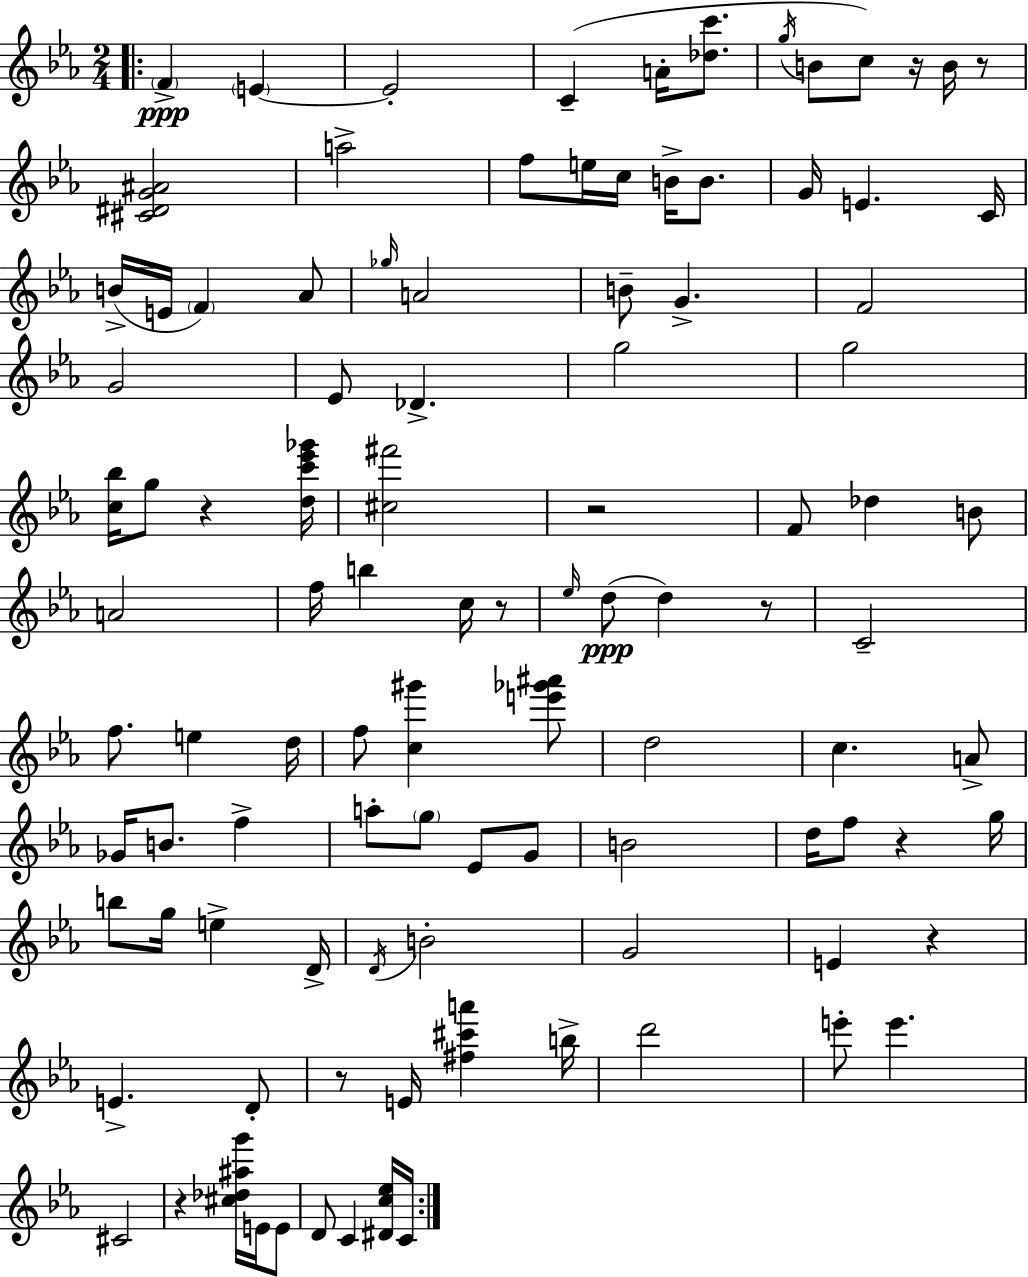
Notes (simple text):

F4/q E4/q E4/h C4/q A4/s [Db5,C6]/e. {G5/s} B4/e C5/e R/s B4/s R/e [C#4,D#4,G4,A#4]/h A5/h F5/e E5/s C5/s B4/s B4/e. G4/s E4/q. C4/s B4/s E4/s F4/q Ab4/e {Gb5/s} A4/h B4/e G4/q. F4/h G4/h Eb4/e Db4/q. G5/h G5/h [C5,Bb5]/s G5/e R/q [D5,C6,Eb6,Gb6]/s [C#5,F#6]/h R/h F4/e Db5/q B4/e A4/h F5/s B5/q C5/s R/e {Eb5/s} D5/e D5/q R/e C4/h F5/e. E5/q D5/s F5/e [C5,G#6]/q [E6,Gb6,A#6]/e D5/h C5/q. A4/e Gb4/s B4/e. F5/q A5/e G5/e Eb4/e G4/e B4/h D5/s F5/e R/q G5/s B5/e G5/s E5/q D4/s {D4/s} B4/h G4/h E4/q R/q E4/q. D4/e R/e E4/s [F#5,C#6,A6]/q B5/s D6/h E6/e E6/q. C#4/h R/q [C#5,Db5,A#5,G6]/s E4/s E4/e D4/e C4/q [D#4,C5,Eb5]/s C4/s